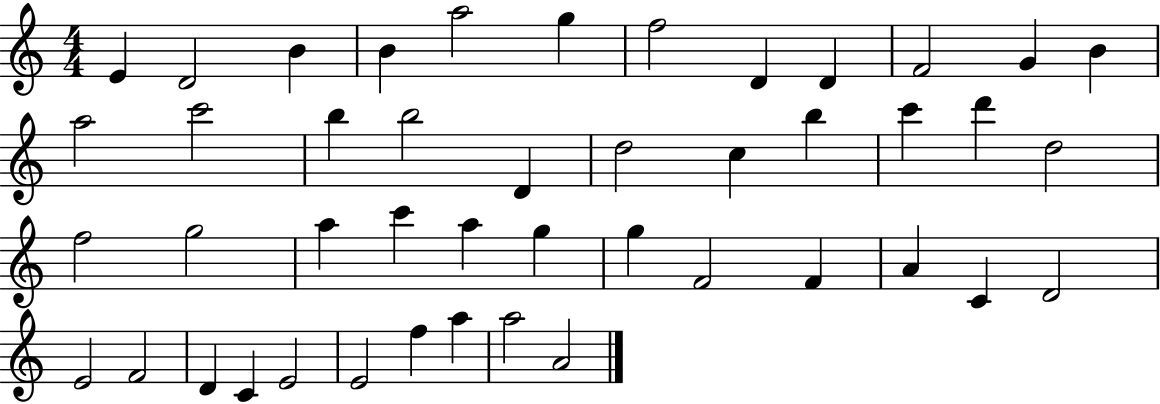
X:1
T:
M:4/4
L:1/8
K:C
E2 D4 B2 | B2 a4 g2 | f4 D2 D2 | F4 G2 B2 |
a4 c'4 | b2 b4 D2 | d4 c2 b2 | c'2 d'2 d4 |
f4 g4 | a2 c'2 a2 g2 | g2 F4 F2 | A2 C2 D4 |
E4 F4 | D2 C2 E4 | E4 f2 a2 | a4 A4 |]